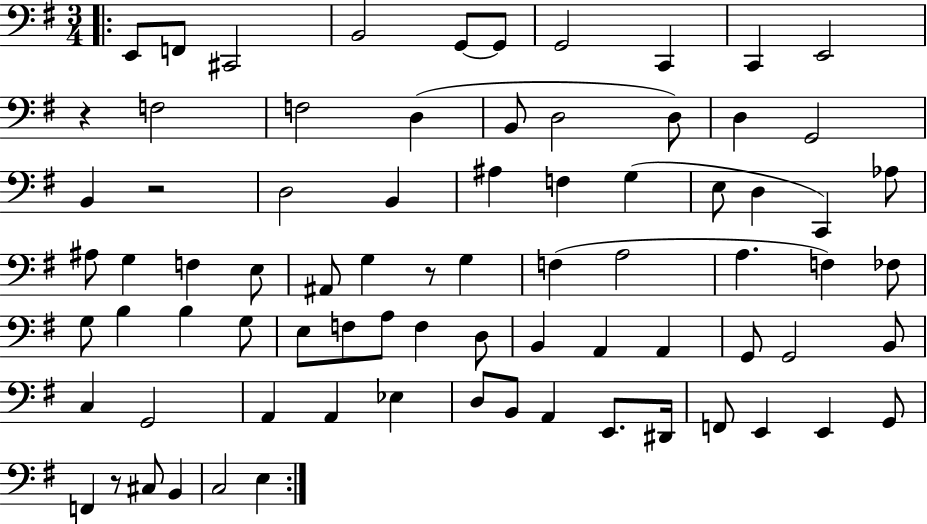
X:1
T:
M:3/4
L:1/8
K:G clef=bass
|: E,, =F,, ^C,,4 | B,,4 G,,- G,, | G,,4 C,,2 | C,,2 E,,4 |
z2 =F,4 | =F,4 (D,2 | B,, D,4 D,) | D,2 G,,4 |
B,,2 z4 | D,4 B,,2 | ^A,2 =F,2 (G,2 | E, D,2 C,,2) _A, |
^A, G,2 =F,2 E, | ^A,, G,2 z G,2 | (=F,2 A,4 | A,3 =F,2) _F, |
G, B,2 B,2 G, | E, =F, A, =F,2 D, | B,,2 A,,2 A,,2 | G,, G,,4 B,, |
C,2 G,,4 | A,,2 A,,2 _E,2 | D, B,, A,,2 E,,3/2 ^D,,/2 | =F,, E,,2 E,,2 G,, |
=F,,2 z ^C, B,,2 | C,4 E,2 :|